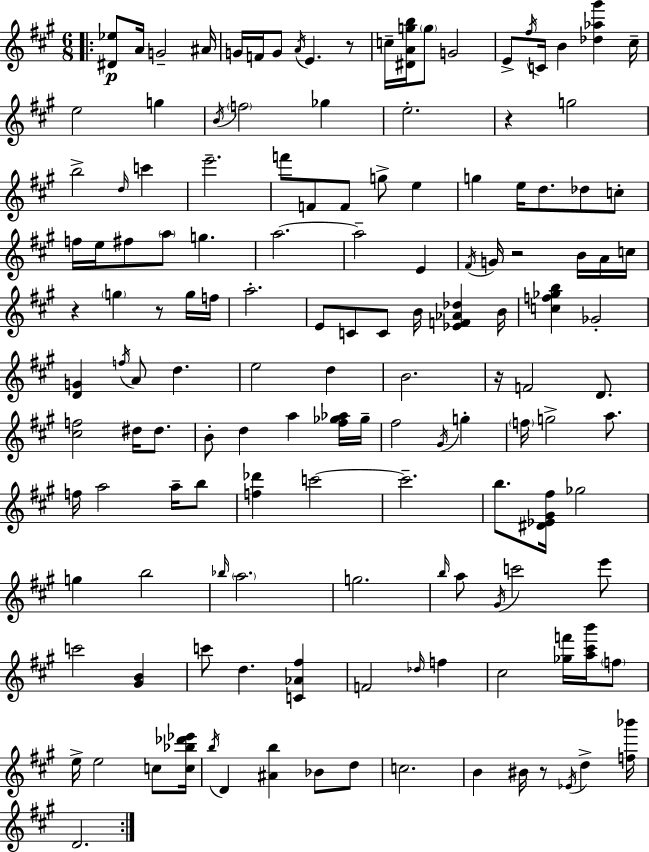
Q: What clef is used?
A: treble